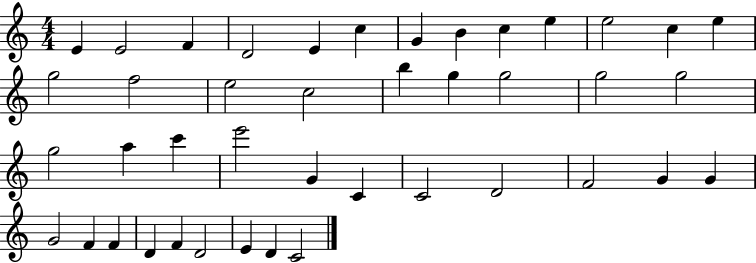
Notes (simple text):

E4/q E4/h F4/q D4/h E4/q C5/q G4/q B4/q C5/q E5/q E5/h C5/q E5/q G5/h F5/h E5/h C5/h B5/q G5/q G5/h G5/h G5/h G5/h A5/q C6/q E6/h G4/q C4/q C4/h D4/h F4/h G4/q G4/q G4/h F4/q F4/q D4/q F4/q D4/h E4/q D4/q C4/h